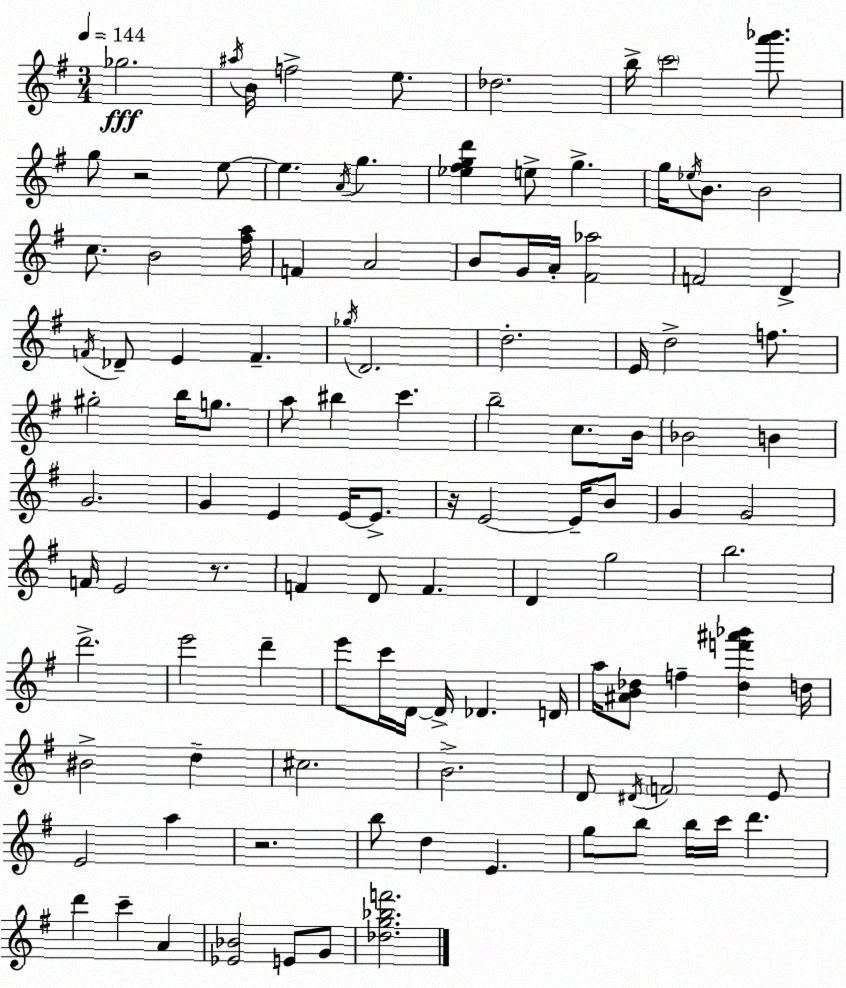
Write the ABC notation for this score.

X:1
T:
M:3/4
L:1/8
Q:1/4=144
K:G
!fff!_g6 | {/^a/2} B/2 !accent!=f4 e3/2 | _d6 | !accent!b/2 c'4 [a'_b']3/2 |
g z4 e- | e3 {/A/2} g3 | [_efgd']2 !accent!=e !accent!g3 | g/2 {/_e/2} B3/2 B4 |
c3/2 B4 [fa]/2 | =F2 A4 | B G/2 .A/2 [F_a]4 | =F4 !accent!D2 |
{/=F/2} !tenuto!_D E2 !tenuto!=F3 | {/_g/2} D6 | .d6 | E/2 !accent!d4 =f3/2 |
.^g4 b/2 =g3/2 | a ^b2 c'3 | !tenuto!b4 c3/2 B/2 | _B4 =B2 |
G6 | G2 E2 E/2- !accent!E3/2 | z/2 E4- !tenuto!E/2 B | G2 G4 |
=F/2 E4 z3/2 | =F2 D =F3 | D2 g4 | b6 |
!accent!d'6 | e'4 !tenuto!d'2 | e' c'/2 D/2- !accent!D/2 _D3 =D/2 | a/2 [^AB_d] !tenuto!=f2 [_d=f'^a'_b']2 =d/2 |
!accent!^B4 !tenuto!d2 | ^c6 | !accent!B6 | D {/^D/2} =F4 E |
E4 a2 | z6 | b d2 E3 | g b b/2 c'/2 d'3 |
d'2 !tenuto!c'2 A2 | [_E_B]4 =E G | [_dg_b=f']6 |]